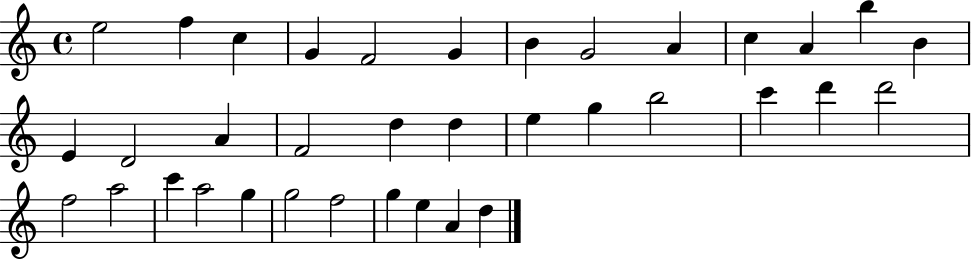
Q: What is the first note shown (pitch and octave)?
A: E5